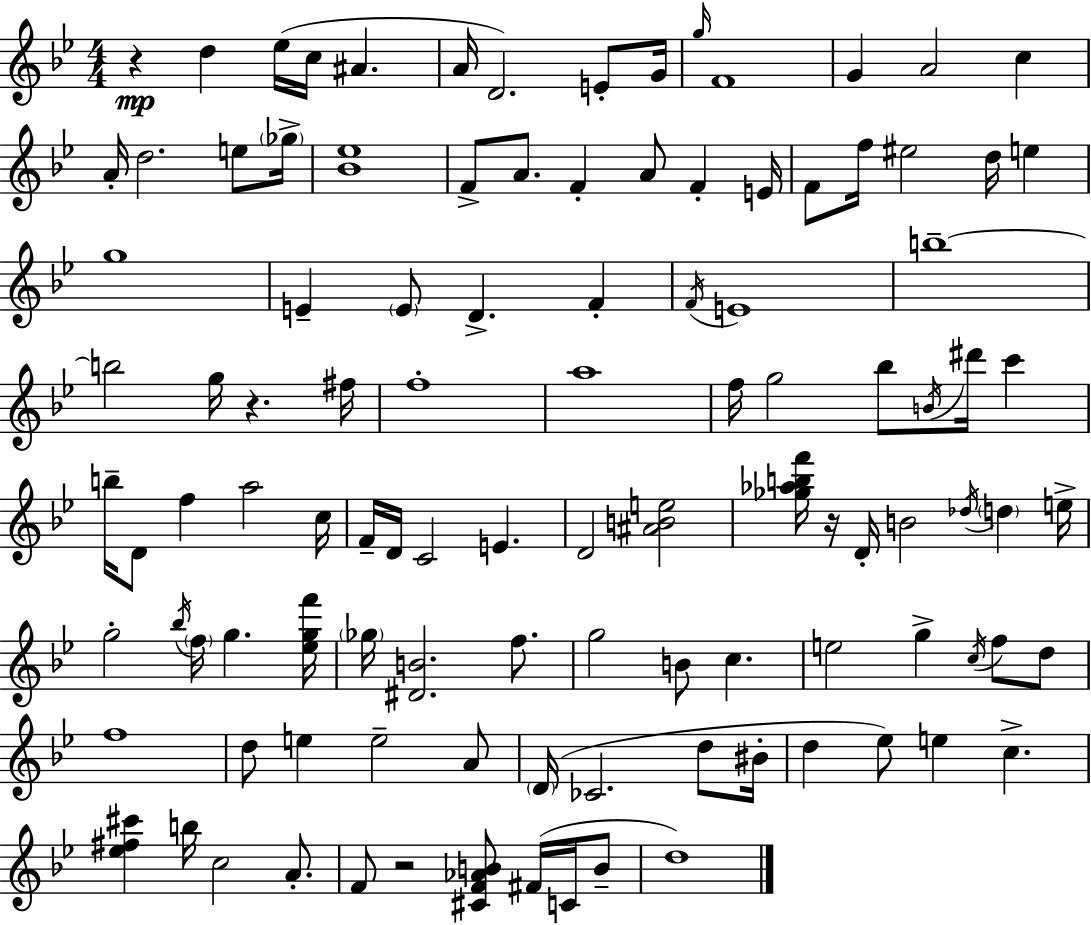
{
  \clef treble
  \numericTimeSignature
  \time 4/4
  \key bes \major
  r4\mp d''4 ees''16( c''16 ais'4. | a'16 d'2.) e'8-. g'16 | \grace { g''16 } f'1 | g'4 a'2 c''4 | \break a'16-. d''2. e''8 \parenthesize ges''16-> | <bes' ees''>1 | f'8-> a'8. f'4-. a'8 f'4-. e'16 | f'8 f''16 eis''2 d''16 e''4 | \break g''1 | e'4-- \parenthesize e'8 d'4.-> f'4-. | \acciaccatura { f'16 } e'1 | b''1--~ | \break b''2 g''16 r4. fis''16 | f''1-. | a''1 | f''16 g''2 bes''8 \acciaccatura { b'16 } dis'''16 c'''4 | \break b''16-- d'8 f''4 a''2 c''16 | f'16-- d'16 c'2 e'4. | d'2 <ais' b' e''>2 | <ges'' aes'' b'' f'''>16 r16 d'16-. b'2 \acciaccatura { des''16 } \parenthesize d''4 e''16-> | \break g''2-. \acciaccatura { bes''16 } \parenthesize f''16 g''4. <ees'' g'' f'''>16 | \parenthesize ges''16 <dis' b'>2. f''8. | g''2 b'8 c''4. | e''2 g''4-> \acciaccatura { c''16 } f''8 d''8 | \break f''1 | d''8 e''4 e''2-- a'8 | \parenthesize d'16( ces'2. d''8 bis'16-. | d''4 ees''8) e''4 c''4.-> | \break <ees'' fis'' cis'''>4 b''16 c''2 a'8.-. | f'8 r2 <cis' f' aes' b'>8 fis'16( c'16 b'8-- | d''1) | \bar "|."
}